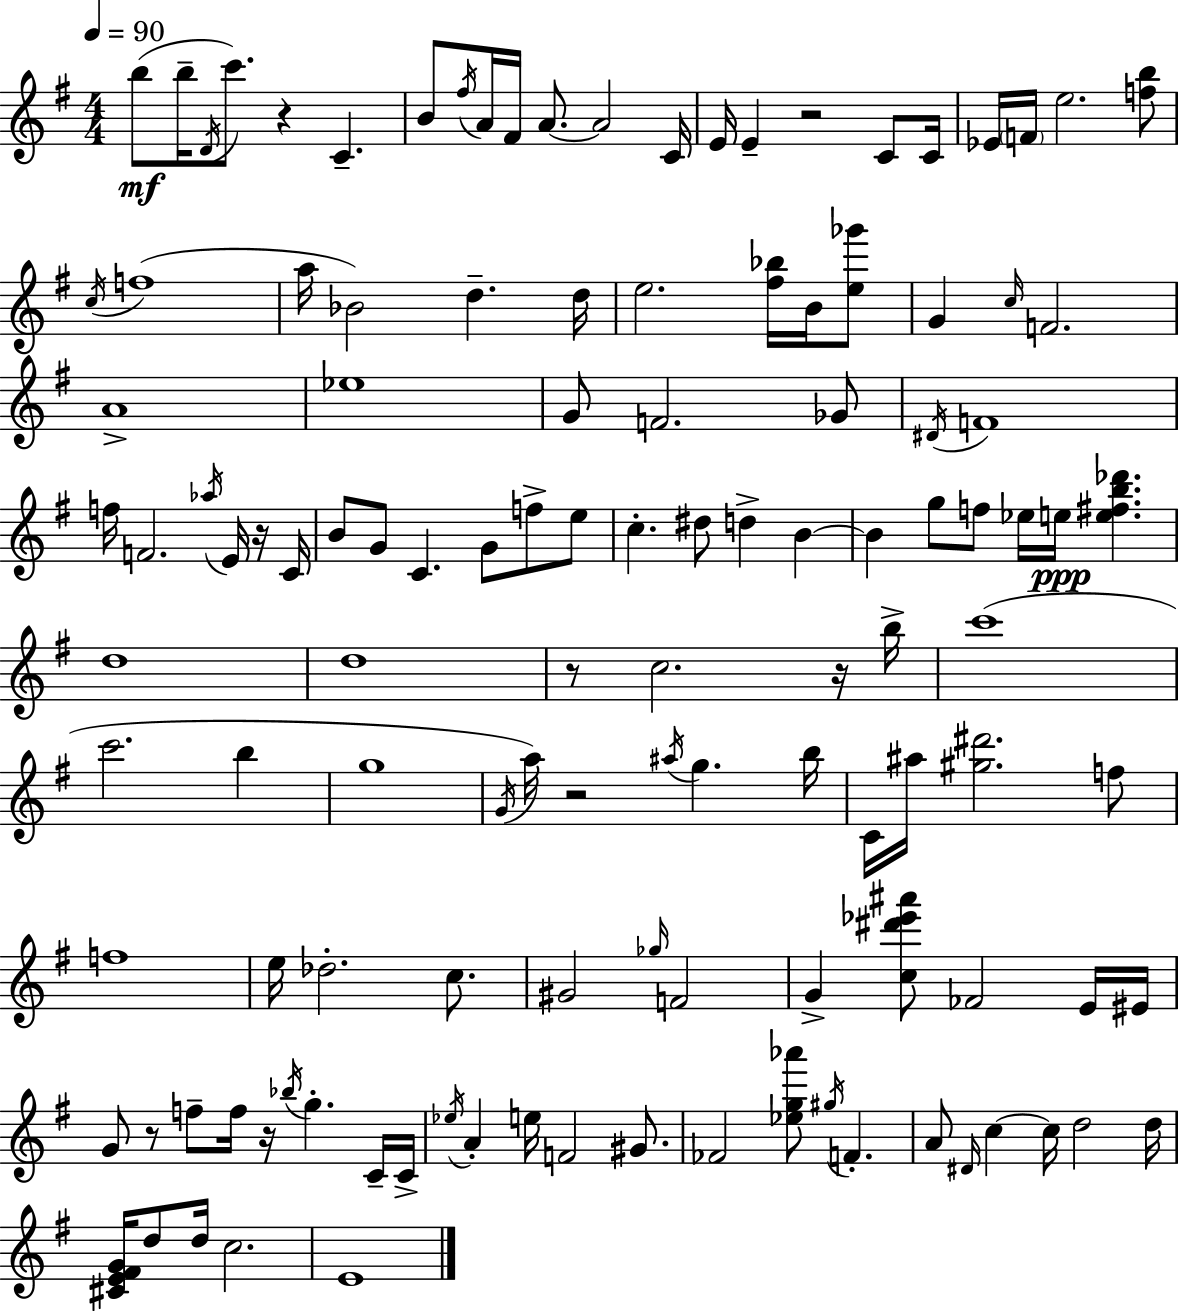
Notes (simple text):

B5/e B5/s {D4/s} C6/e. R/q C4/q. B4/e {F#5/s} A4/s F#4/s A4/e. A4/h C4/s E4/s E4/q R/h C4/e C4/s Eb4/s F4/s E5/h. [F5,B5]/e {C5/s} F5/w A5/s Bb4/h D5/q. D5/s E5/h. [F#5,Bb5]/s B4/s [E5,Gb6]/e G4/q {C5/s} F4/h. A4/w Eb5/w G4/e F4/h. Gb4/e {D#4/s} F4/w F5/s F4/h. {Ab5/s} E4/s R/s C4/s B4/e G4/e C4/q. G4/e F5/e E5/e C5/q. D#5/e D5/q B4/q B4/q G5/e F5/e Eb5/s E5/s [E5,F#5,B5,Db6]/q. D5/w D5/w R/e C5/h. R/s B5/s C6/w C6/h. B5/q G5/w {G4/s} A5/s R/h {A#5/s} G5/q. B5/s C4/s A#5/s [G#5,D#6]/h. F5/e F5/w E5/s Db5/h. C5/e. G#4/h {Gb5/s} F4/h G4/q [C5,D#6,Eb6,A#6]/e Fb4/h E4/s E#4/s G4/e R/e F5/e F5/s R/s {Bb5/s} G5/q. C4/s C4/s {Eb5/s} A4/q E5/s F4/h G#4/e. Fb4/h [Eb5,G5,Ab6]/e {G#5/s} F4/q. A4/e {D#4/s} C5/q C5/s D5/h D5/s [C#4,E4,F#4,G4]/s D5/e D5/s C5/h. E4/w